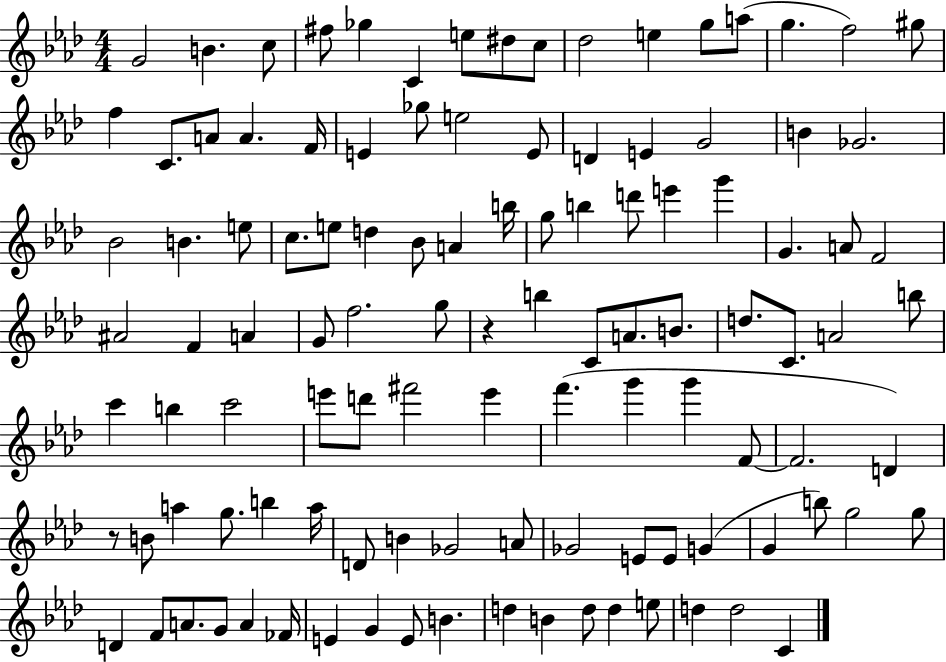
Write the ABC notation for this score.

X:1
T:
M:4/4
L:1/8
K:Ab
G4 =B3 c | ^f _g2 C2 =e ^d c | d4 =e2 g (=a | g3 f4) ^g |
f2 C3/2 =A =A3 F/2 | =E2 _g =e4 =E | =D2 =E2 G4 | =B2 _G6 |
B4 =B3 =e | c3/2 =e =d2 B =A2 =b/2 | g =b2 =d' =e'2 g'2 | G3 =A F4 |
^A4 F2 =A2 | G f6 g | z2 =b2 C =A3/2 =B3/2 | =d3/2 C3/2 =A4 =b |
c'2 =b2 c'4 | =e' =d' ^f'4 =e'2 | (f'3 g'2 g'2 F- | F6 =D2) |
z =B =a2 g3/2 =b2 =a/2 | =D =B2 _G4 =A | _G4 =E =E (=G2 | G2 =b) g4 g |
=D2 F =A3/2 G =A2 _F/2 | =E2 G2 =E =B3 | =d2 =B2 =d =d2 =e | =d2 =d4 C2 |]